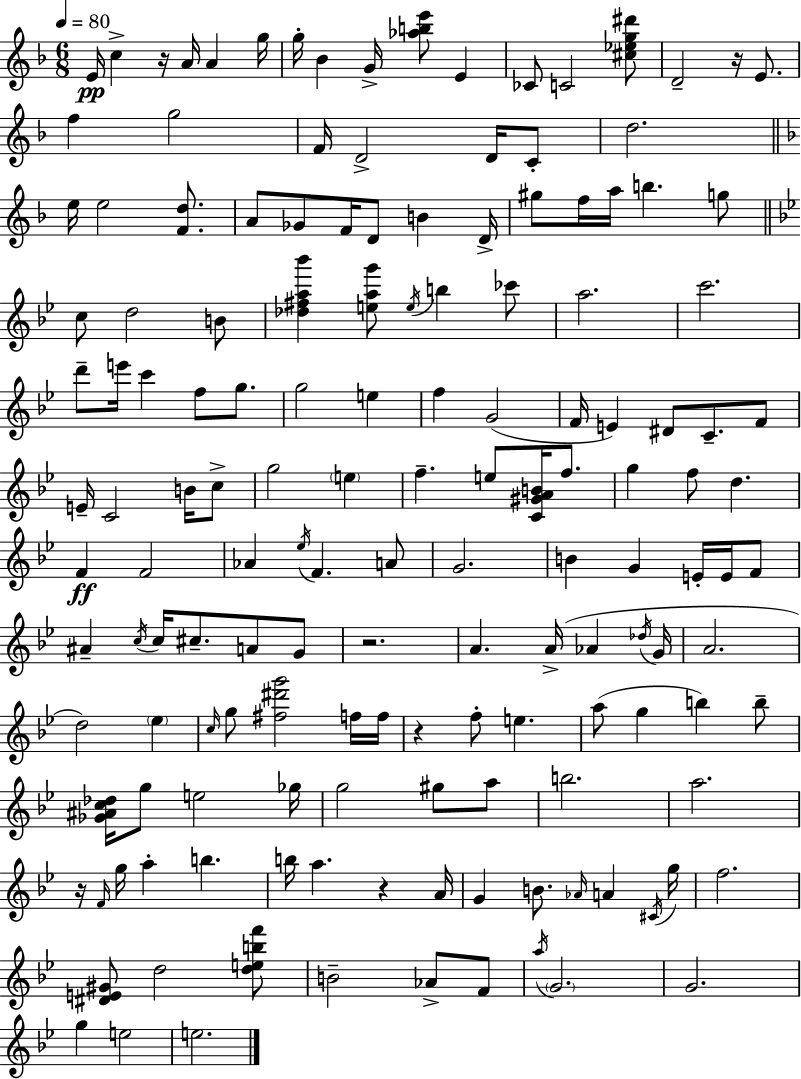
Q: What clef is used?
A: treble